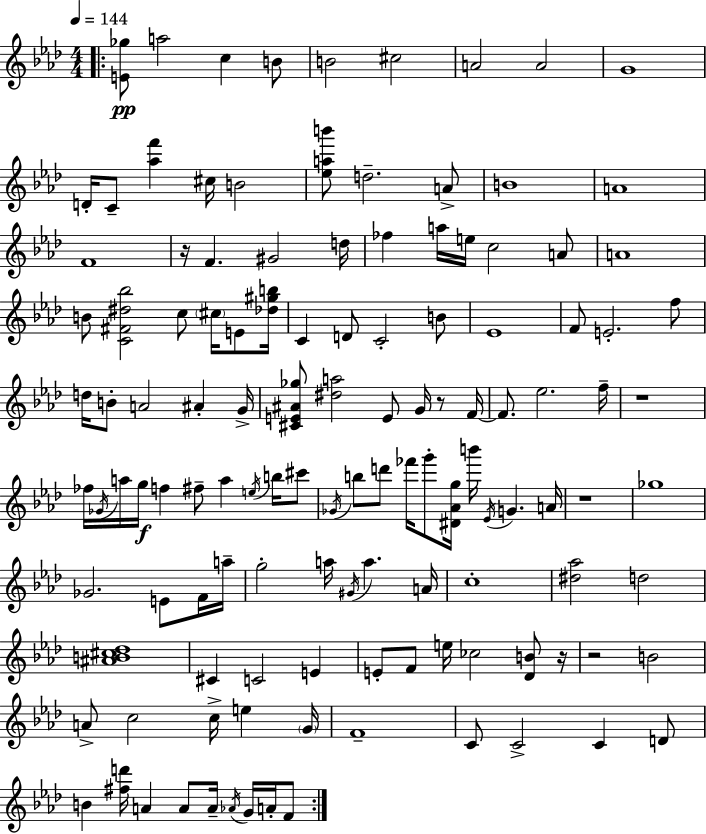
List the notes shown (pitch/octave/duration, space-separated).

[E4,Gb5]/e A5/h C5/q B4/e B4/h C#5/h A4/h A4/h G4/w D4/s C4/e [Ab5,F6]/q C#5/s B4/h [Eb5,A5,B6]/e D5/h. A4/e B4/w A4/w F4/w R/s F4/q. G#4/h D5/s Fb5/q A5/s E5/s C5/h A4/e A4/w B4/e [C4,F#4,D#5,Bb5]/h C5/e C#5/s E4/e [Db5,G#5,B5]/s C4/q D4/e C4/h B4/e Eb4/w F4/e E4/h. F5/e D5/s B4/e A4/h A#4/q G4/s [C#4,E4,A#4,Gb5]/e [D#5,A5]/h E4/e G4/s R/e F4/s F4/e. Eb5/h. F5/s R/w Fb5/s {Gb4/s} A5/s G5/s F5/q F#5/e A5/q {E5/s} B5/s C#6/e {Gb4/s} B5/e D6/e Fb6/s G6/e [D#4,Ab4,G5]/s B6/s {Eb4/s} G4/q. A4/s R/w Gb5/w Gb4/h. E4/e F4/s A5/s G5/h A5/s {G#4/s} A5/q. A4/s C5/w [D#5,Ab5]/h D5/h [A#4,B4,C#5,Db5]/w C#4/q C4/h E4/q E4/e F4/e E5/s Cb5/h [Db4,B4]/e R/s R/h B4/h A4/e C5/h C5/s E5/q G4/s F4/w C4/e C4/h C4/q D4/e B4/q [F#5,D6]/s A4/q A4/e A4/s {Ab4/s} G4/s A4/s F4/e